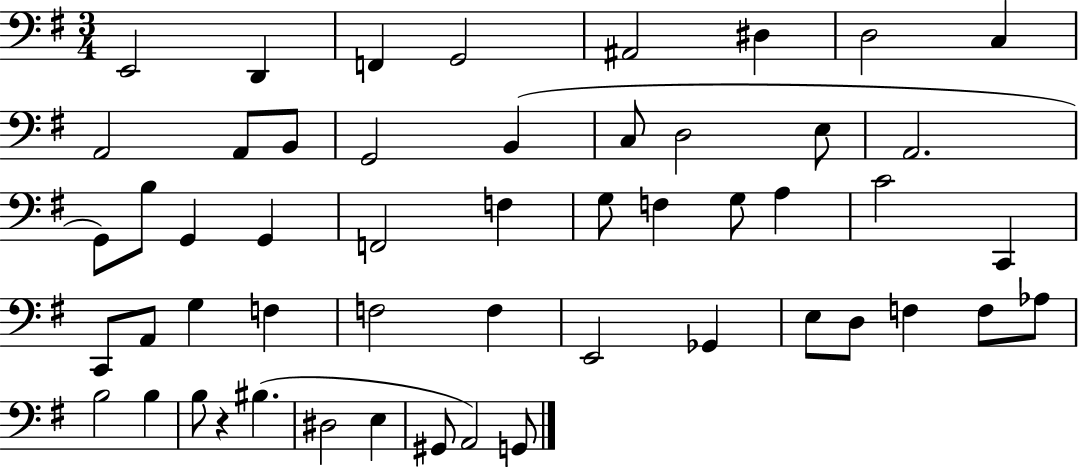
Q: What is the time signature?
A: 3/4